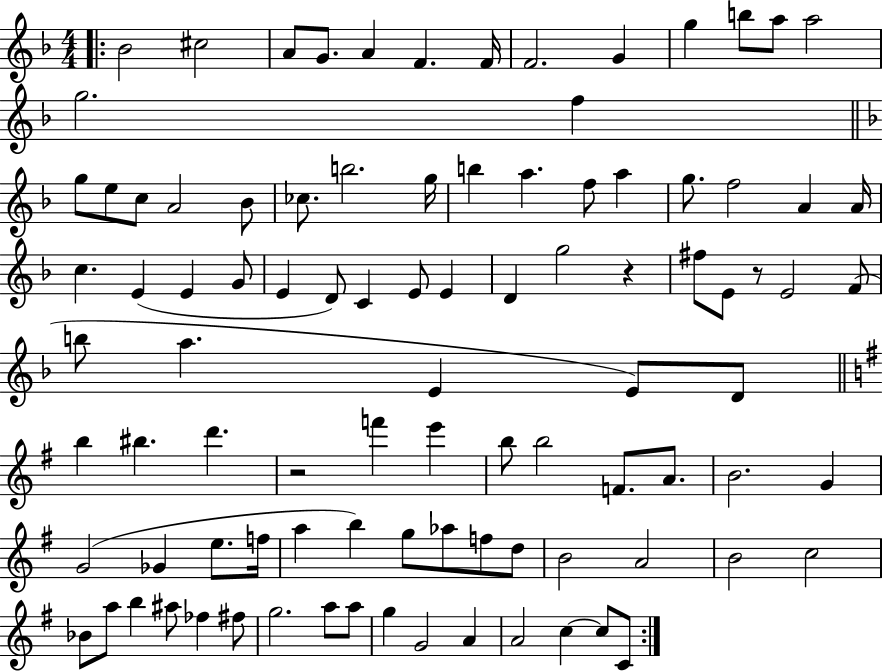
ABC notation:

X:1
T:
M:4/4
L:1/8
K:F
|: B4 ^c4 | A G3/2 A2 F3 F/2 | F6 G2 | g2 =b a a4 |
g6 f2 ||
K:F
g e c A4 B | _c3/2 =b6 g/2 | =b2 a3 f a2 | g3/2 f4 A2 A/2 |
c3 (E2 E2 G | E2 D) C2 E E2 | D2 g4 z2 | ^f E z E4 (=F |
=b a3 E2 E) D ||
K:G
b2 ^b3 d'3 | z4 =f'2 e'2 | b b4 =F3/2 A3/2 | B6 G2 |
(G4 _G2 e3/2 =f/2 | a2 b2) g _a =f d | B4 A4 | B4 c4 |
_B a =b2 ^a _f2 ^f | g6 a a | g2 G4 A2 | A4 c2- c C :|